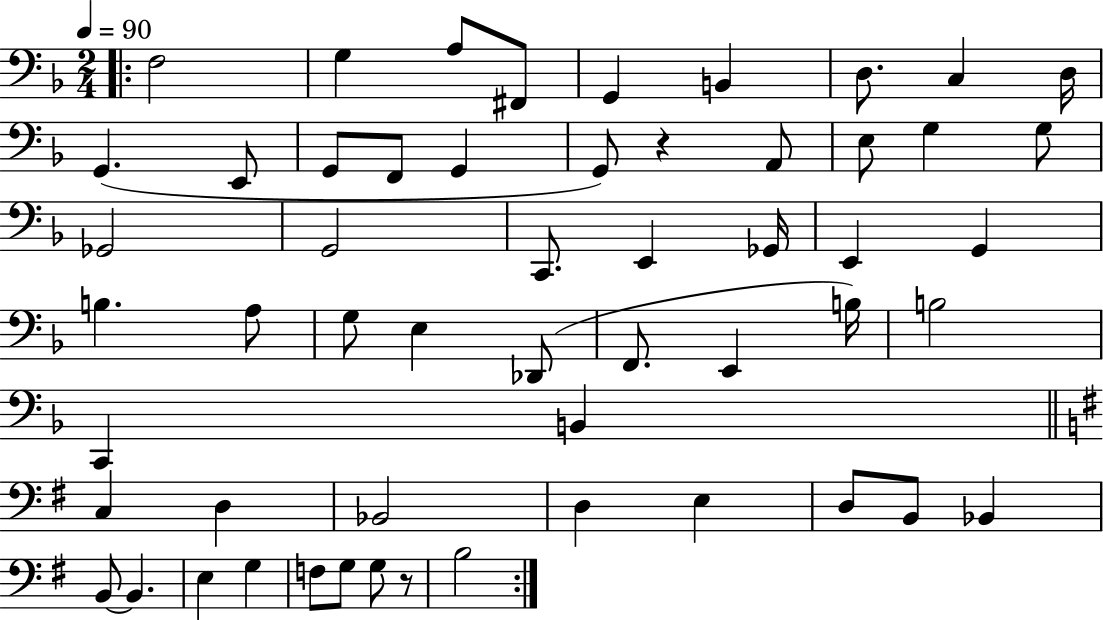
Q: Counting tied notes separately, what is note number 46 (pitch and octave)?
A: B2